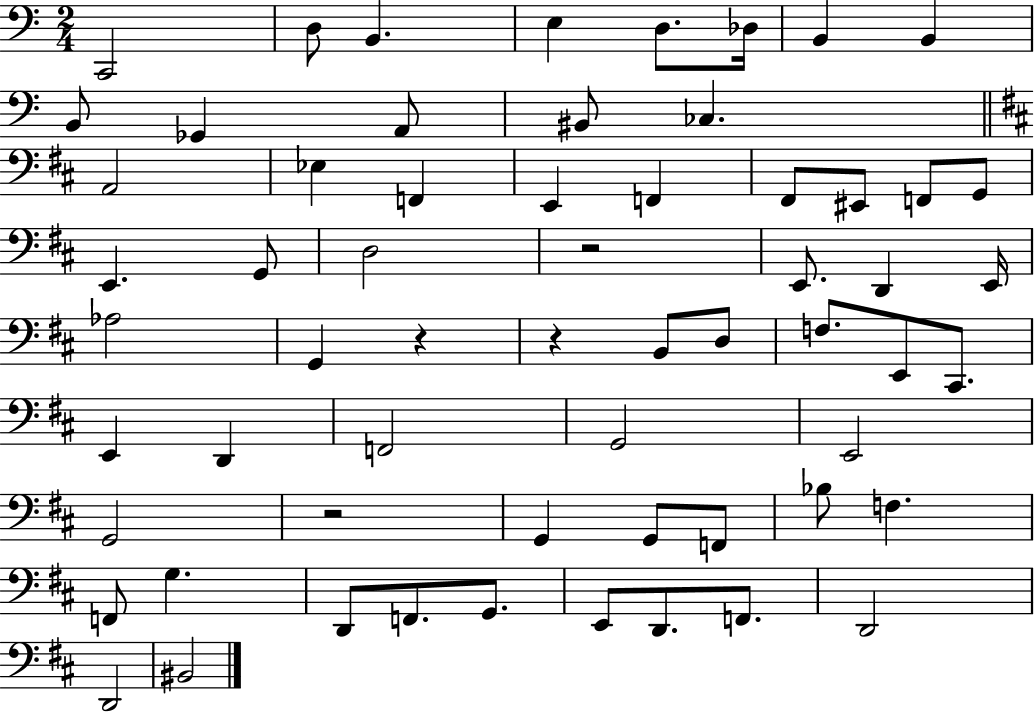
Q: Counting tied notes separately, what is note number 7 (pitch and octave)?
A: B2